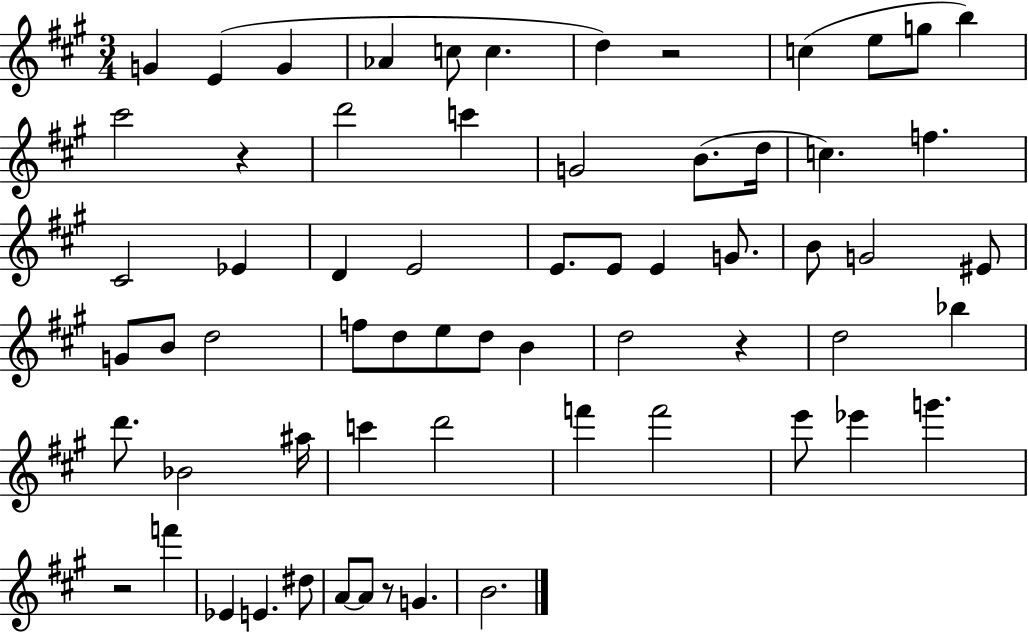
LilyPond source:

{
  \clef treble
  \numericTimeSignature
  \time 3/4
  \key a \major
  g'4 e'4( g'4 | aes'4 c''8 c''4. | d''4) r2 | c''4( e''8 g''8 b''4) | \break cis'''2 r4 | d'''2 c'''4 | g'2 b'8.( d''16 | c''4.) f''4. | \break cis'2 ees'4 | d'4 e'2 | e'8. e'8 e'4 g'8. | b'8 g'2 eis'8 | \break g'8 b'8 d''2 | f''8 d''8 e''8 d''8 b'4 | d''2 r4 | d''2 bes''4 | \break d'''8. bes'2 ais''16 | c'''4 d'''2 | f'''4 f'''2 | e'''8 ees'''4 g'''4. | \break r2 f'''4 | ees'4 e'4. dis''8 | a'8~ a'8 r8 g'4. | b'2. | \break \bar "|."
}